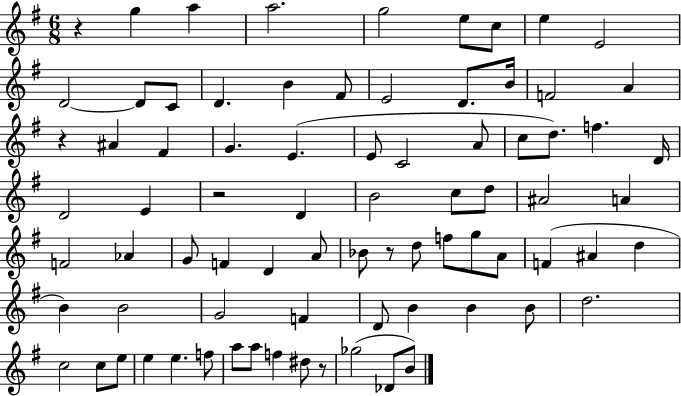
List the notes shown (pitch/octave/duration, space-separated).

R/q G5/q A5/q A5/h. G5/h E5/e C5/e E5/q E4/h D4/h D4/e C4/e D4/q. B4/q F#4/e E4/h D4/e. B4/s F4/h A4/q R/q A#4/q F#4/q G4/q. E4/q. E4/e C4/h A4/e C5/e D5/e. F5/q. D4/s D4/h E4/q R/h D4/q B4/h C5/e D5/e A#4/h A4/q F4/h Ab4/q G4/e F4/q D4/q A4/e Bb4/e R/e D5/e F5/e G5/e A4/e F4/q A#4/q D5/q B4/q B4/h G4/h F4/q D4/e B4/q B4/q B4/e D5/h. C5/h C5/e E5/e E5/q E5/q. F5/e A5/e A5/e F5/q D#5/e R/e Gb5/h Db4/e B4/e